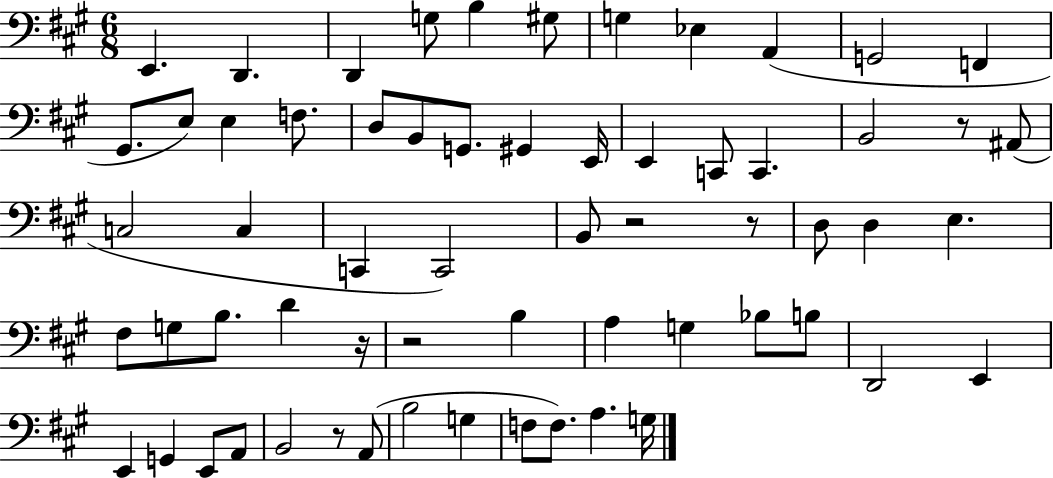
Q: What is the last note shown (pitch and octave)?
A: G3